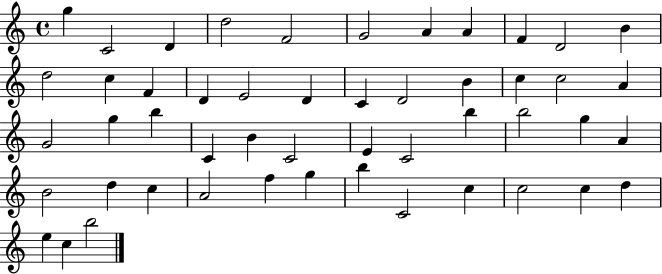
{
  \clef treble
  \time 4/4
  \defaultTimeSignature
  \key c \major
  g''4 c'2 d'4 | d''2 f'2 | g'2 a'4 a'4 | f'4 d'2 b'4 | \break d''2 c''4 f'4 | d'4 e'2 d'4 | c'4 d'2 b'4 | c''4 c''2 a'4 | \break g'2 g''4 b''4 | c'4 b'4 c'2 | e'4 c'2 b''4 | b''2 g''4 a'4 | \break b'2 d''4 c''4 | a'2 f''4 g''4 | b''4 c'2 c''4 | c''2 c''4 d''4 | \break e''4 c''4 b''2 | \bar "|."
}